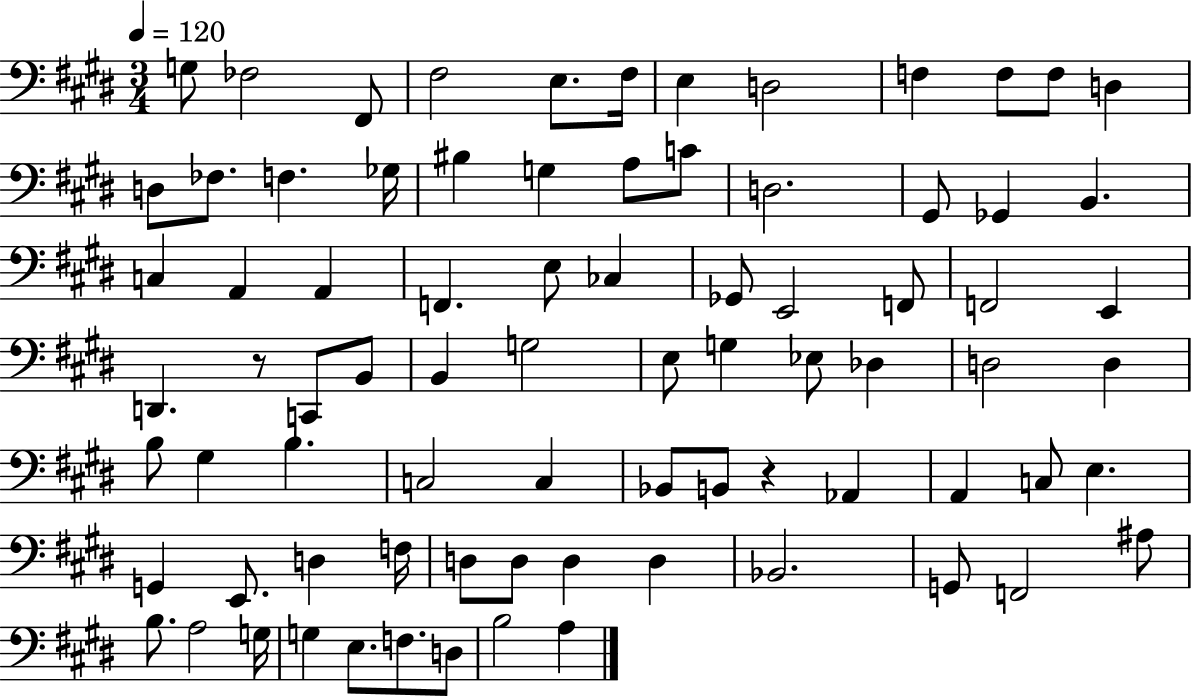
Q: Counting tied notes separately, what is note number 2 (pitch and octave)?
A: Fb3